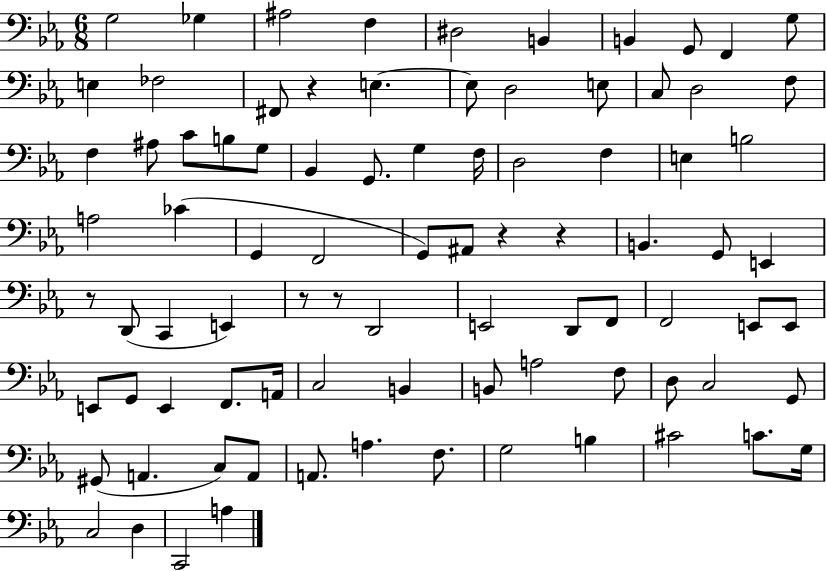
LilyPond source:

{
  \clef bass
  \numericTimeSignature
  \time 6/8
  \key ees \major
  g2 ges4 | ais2 f4 | dis2 b,4 | b,4 g,8 f,4 g8 | \break e4 fes2 | fis,8 r4 e4.~ | e8 d2 e8 | c8 d2 f8 | \break f4 ais8 c'8 b8 g8 | bes,4 g,8. g4 f16 | d2 f4 | e4 b2 | \break a2 ces'4( | g,4 f,2 | g,8) ais,8 r4 r4 | b,4. g,8 e,4 | \break r8 d,8( c,4 e,4) | r8 r8 d,2 | e,2 d,8 f,8 | f,2 e,8 e,8 | \break e,8 g,8 e,4 f,8. a,16 | c2 b,4 | b,8 a2 f8 | d8 c2 g,8 | \break gis,8( a,4. c8) a,8 | a,8. a4. f8. | g2 b4 | cis'2 c'8. g16 | \break c2 d4 | c,2 a4 | \bar "|."
}